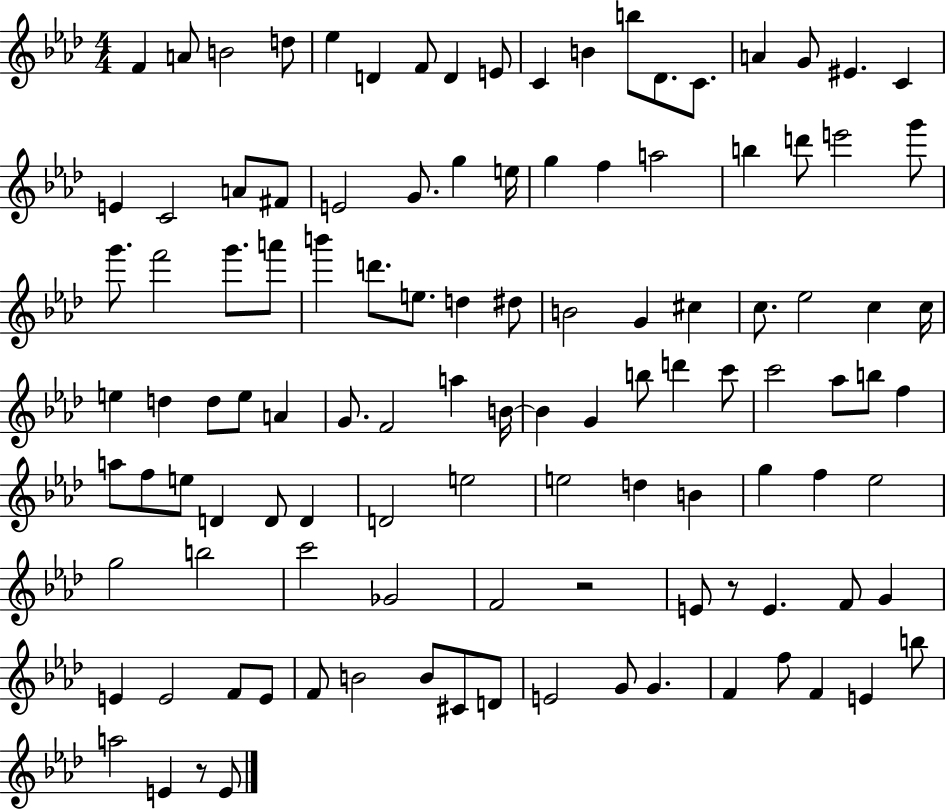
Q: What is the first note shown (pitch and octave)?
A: F4